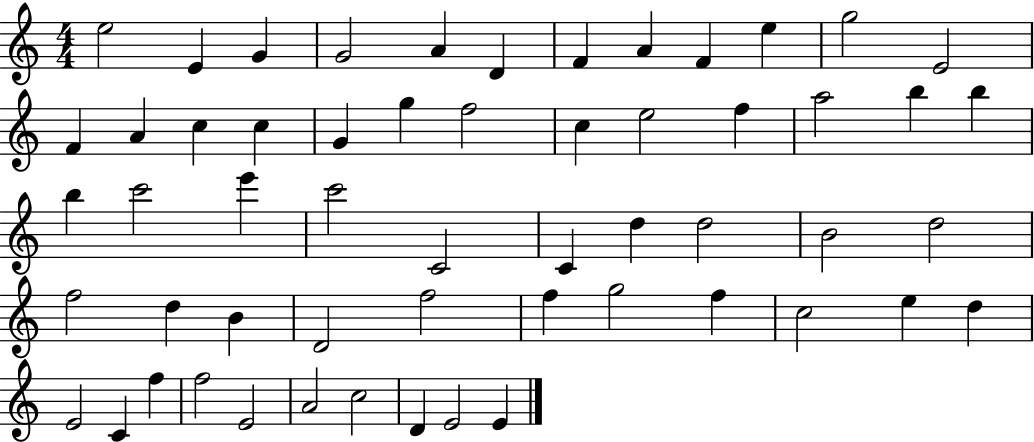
{
  \clef treble
  \numericTimeSignature
  \time 4/4
  \key c \major
  e''2 e'4 g'4 | g'2 a'4 d'4 | f'4 a'4 f'4 e''4 | g''2 e'2 | \break f'4 a'4 c''4 c''4 | g'4 g''4 f''2 | c''4 e''2 f''4 | a''2 b''4 b''4 | \break b''4 c'''2 e'''4 | c'''2 c'2 | c'4 d''4 d''2 | b'2 d''2 | \break f''2 d''4 b'4 | d'2 f''2 | f''4 g''2 f''4 | c''2 e''4 d''4 | \break e'2 c'4 f''4 | f''2 e'2 | a'2 c''2 | d'4 e'2 e'4 | \break \bar "|."
}